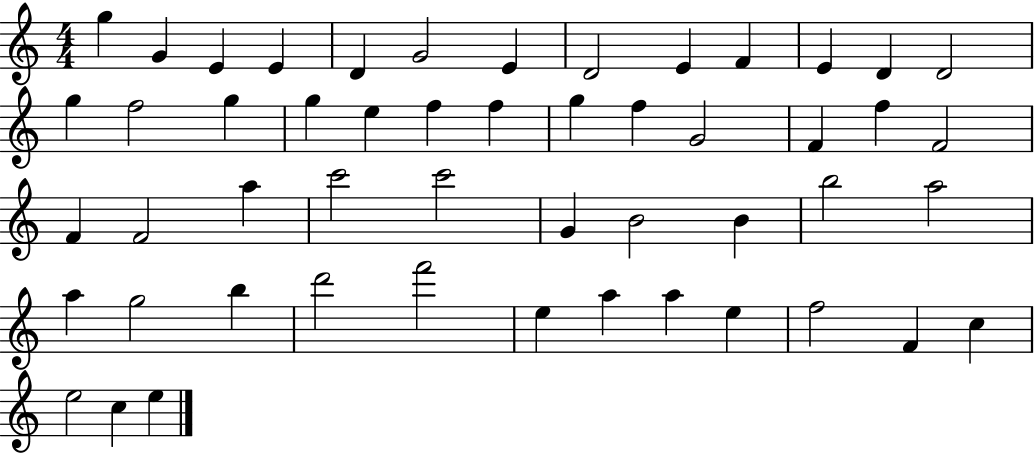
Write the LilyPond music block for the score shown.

{
  \clef treble
  \numericTimeSignature
  \time 4/4
  \key c \major
  g''4 g'4 e'4 e'4 | d'4 g'2 e'4 | d'2 e'4 f'4 | e'4 d'4 d'2 | \break g''4 f''2 g''4 | g''4 e''4 f''4 f''4 | g''4 f''4 g'2 | f'4 f''4 f'2 | \break f'4 f'2 a''4 | c'''2 c'''2 | g'4 b'2 b'4 | b''2 a''2 | \break a''4 g''2 b''4 | d'''2 f'''2 | e''4 a''4 a''4 e''4 | f''2 f'4 c''4 | \break e''2 c''4 e''4 | \bar "|."
}